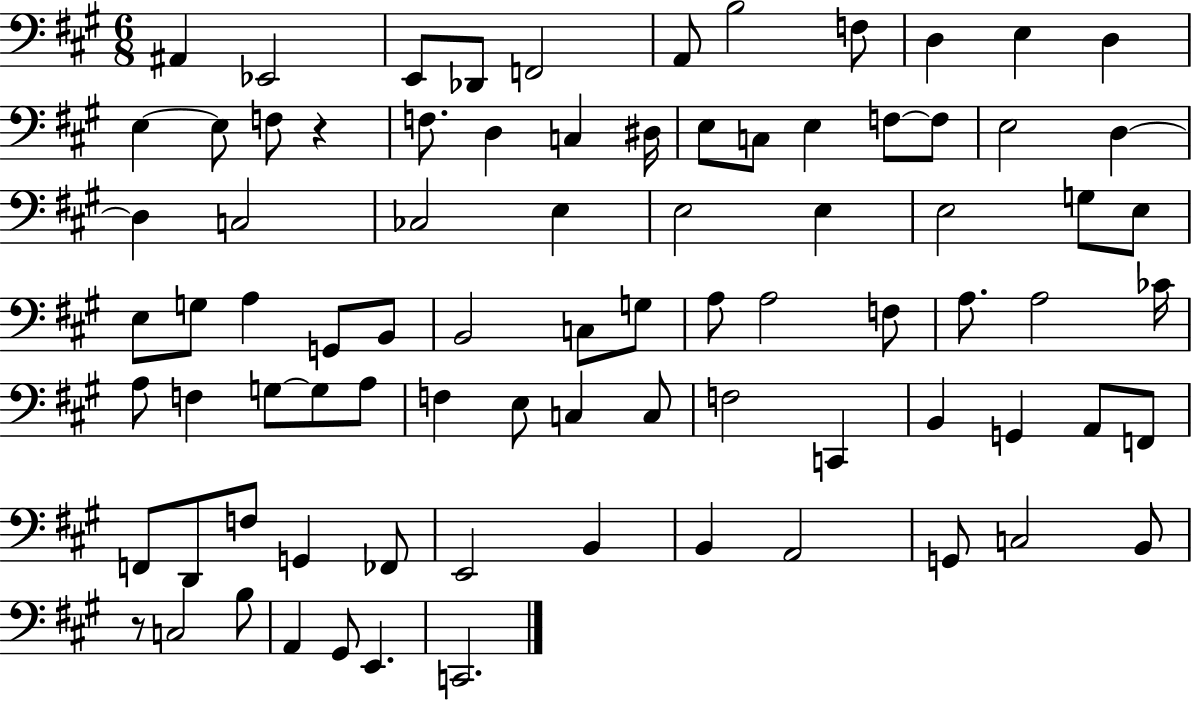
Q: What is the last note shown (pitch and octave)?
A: C2